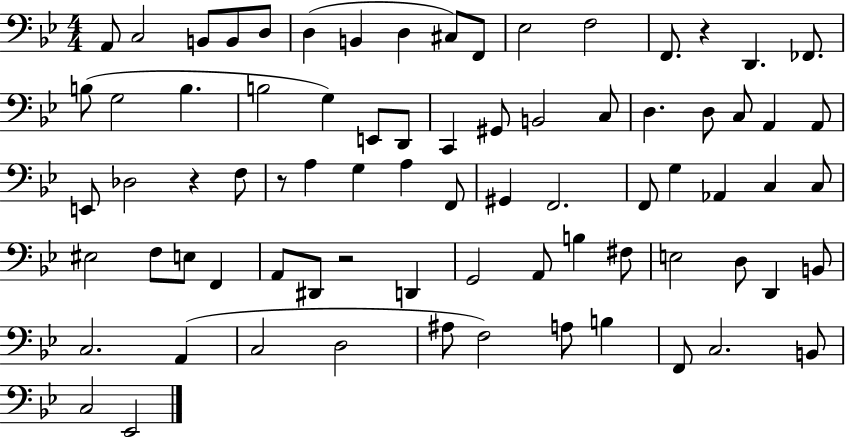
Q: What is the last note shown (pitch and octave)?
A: Eb2